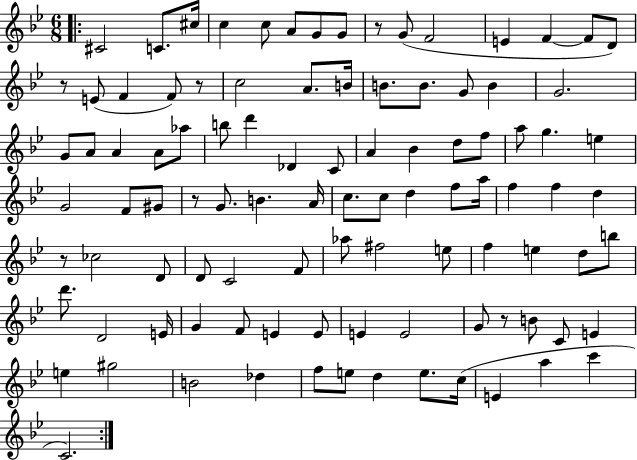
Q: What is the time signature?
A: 6/8